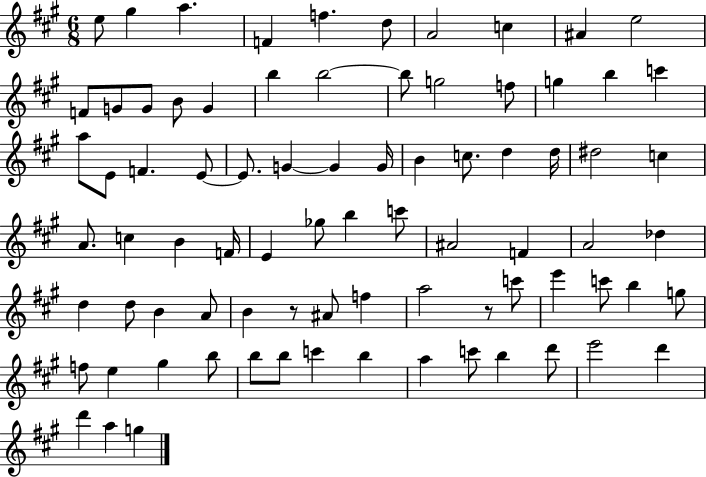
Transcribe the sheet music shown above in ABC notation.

X:1
T:
M:6/8
L:1/8
K:A
e g2 a3 | =F2 =f3 d | A4 =c2 | ^A2 e4 |
=F =G =G B =G2 | b2 b4- | b =g4 =f | =g2 b2 =c'2 |
a E =F3 E- | E3/2 =G2- =G2 =G/2 | B2 =c3/2 d2 d/2 | ^d4 =c2 |
A3/2 =c2 B2 =F/2 | E2 _g b2 =c' | ^A4 =F2 | A4 _d2 |
d2 d B2 A | B2 z ^A =f2 | a4 z =c' | e'2 =c' b2 =g |
=f e2 g2 b | b b =c'2 b2 | a2 =c' b2 d' | e'4 d'2 |
d'2 a2 =g2 |]